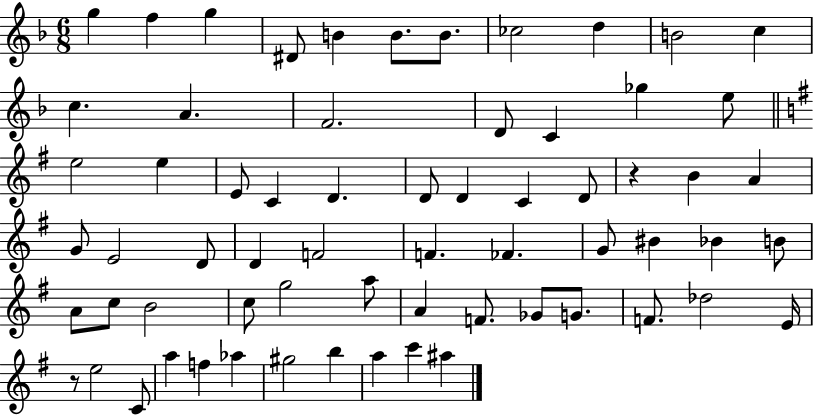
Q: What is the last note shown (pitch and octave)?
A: A#5